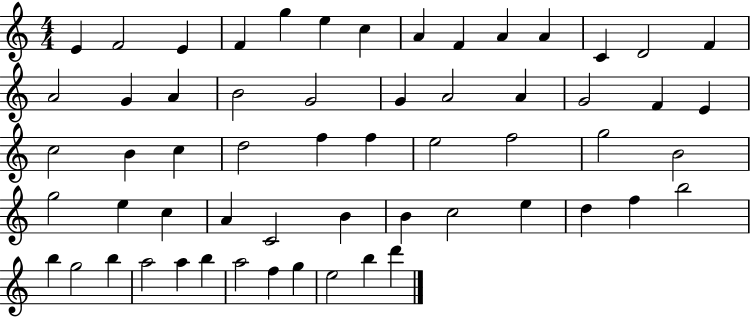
E4/q F4/h E4/q F4/q G5/q E5/q C5/q A4/q F4/q A4/q A4/q C4/q D4/h F4/q A4/h G4/q A4/q B4/h G4/h G4/q A4/h A4/q G4/h F4/q E4/q C5/h B4/q C5/q D5/h F5/q F5/q E5/h F5/h G5/h B4/h G5/h E5/q C5/q A4/q C4/h B4/q B4/q C5/h E5/q D5/q F5/q B5/h B5/q G5/h B5/q A5/h A5/q B5/q A5/h F5/q G5/q E5/h B5/q D6/q